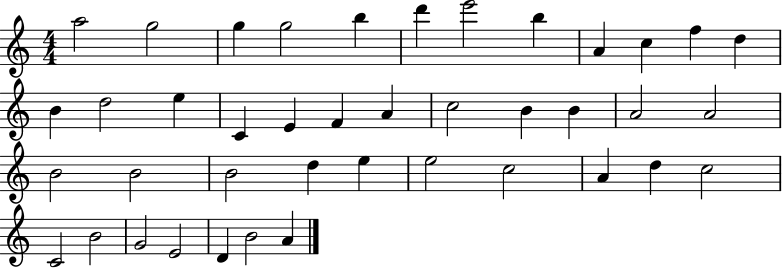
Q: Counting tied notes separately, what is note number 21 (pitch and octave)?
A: B4